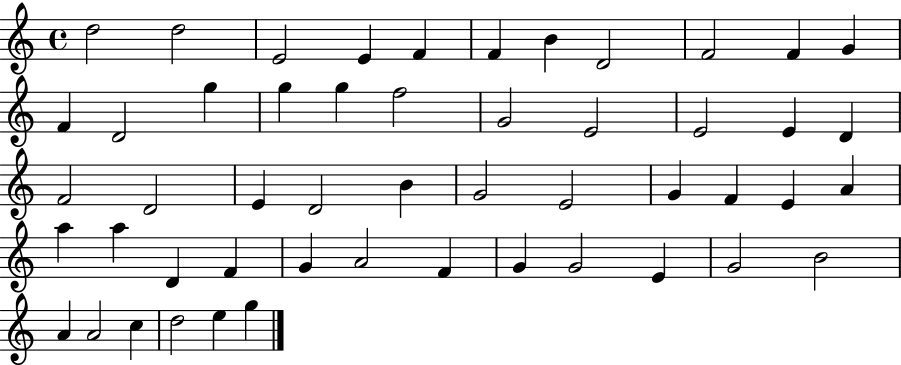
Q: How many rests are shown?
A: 0